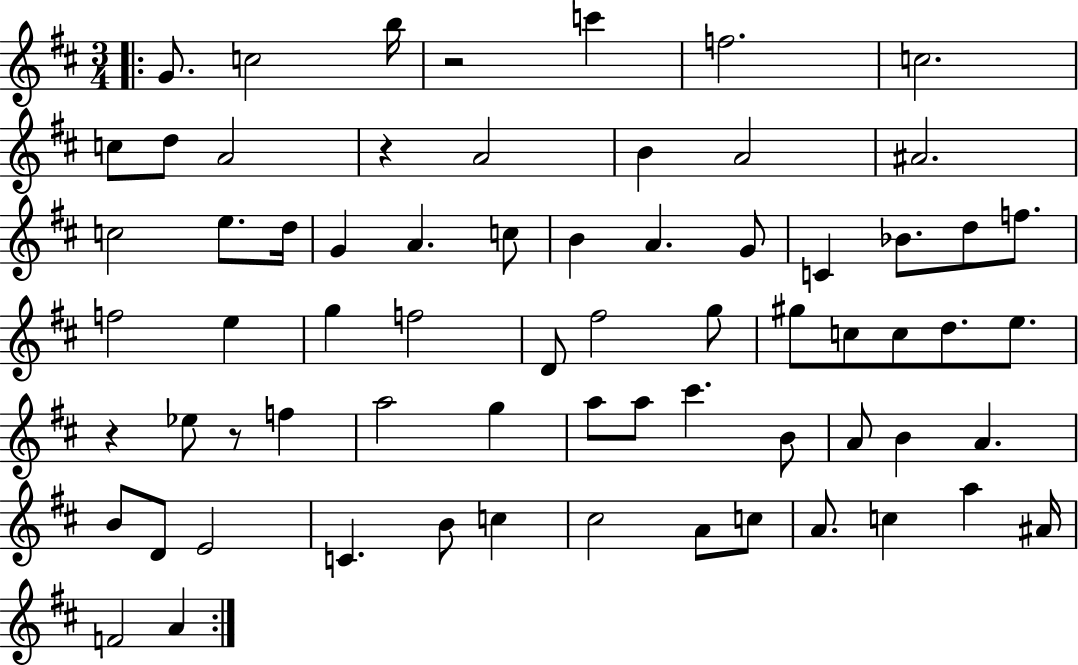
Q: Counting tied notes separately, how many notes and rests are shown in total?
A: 68